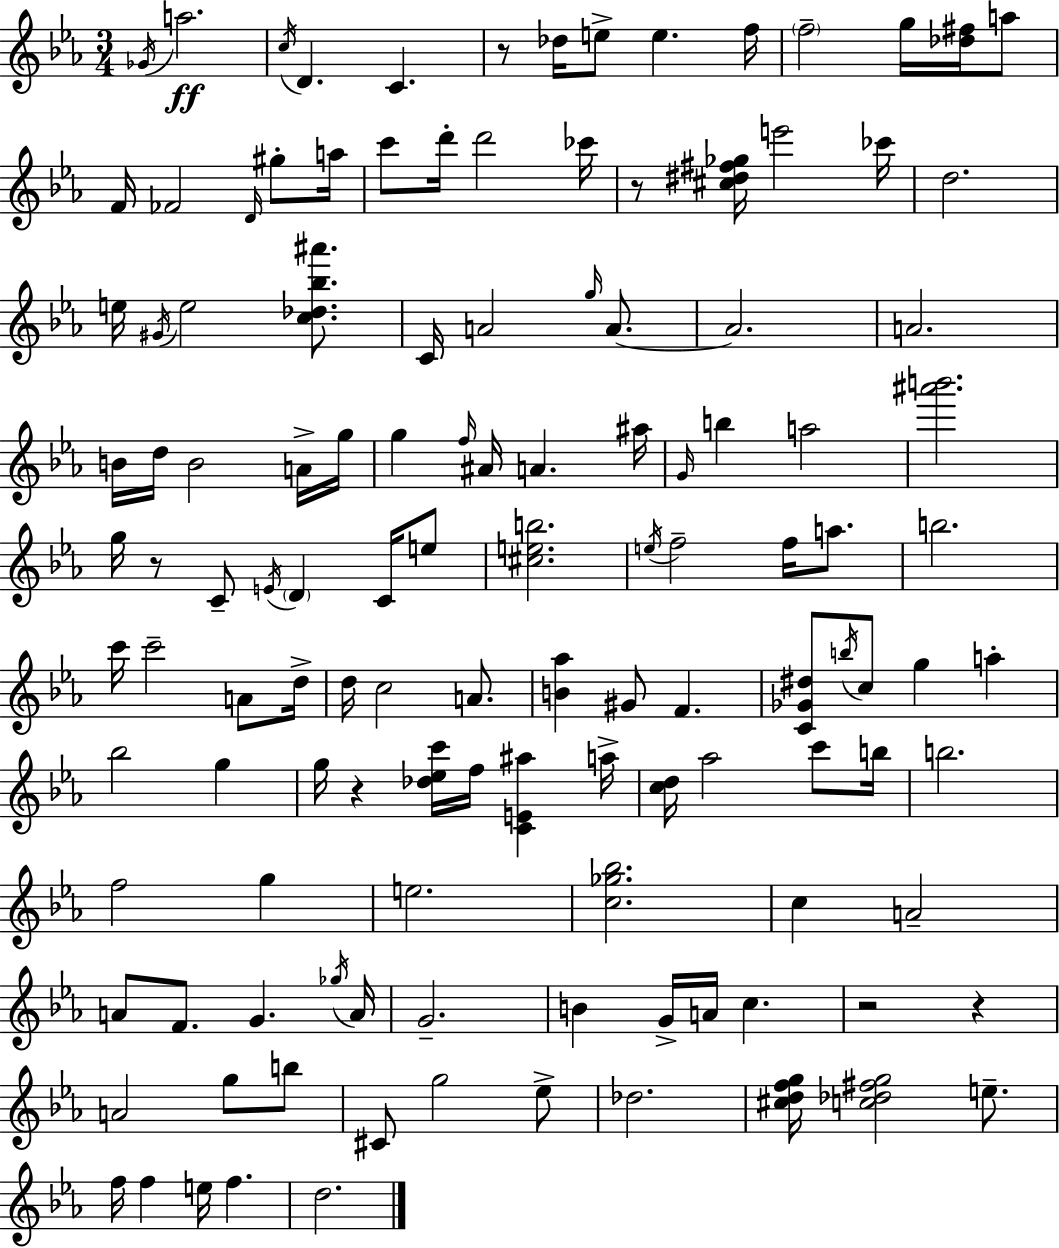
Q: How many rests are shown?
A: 6